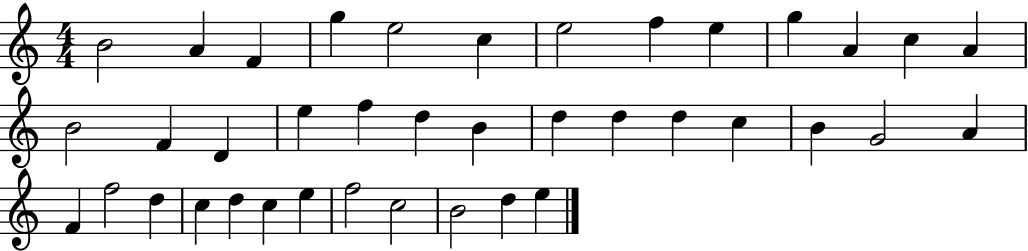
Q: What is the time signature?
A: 4/4